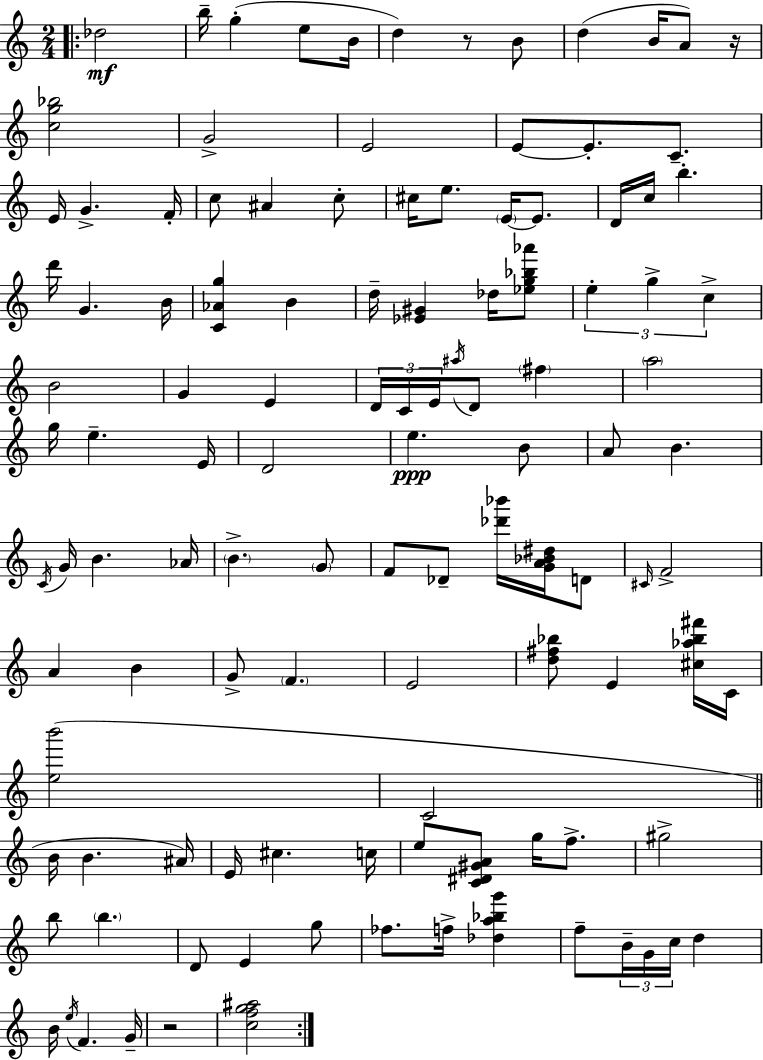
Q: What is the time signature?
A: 2/4